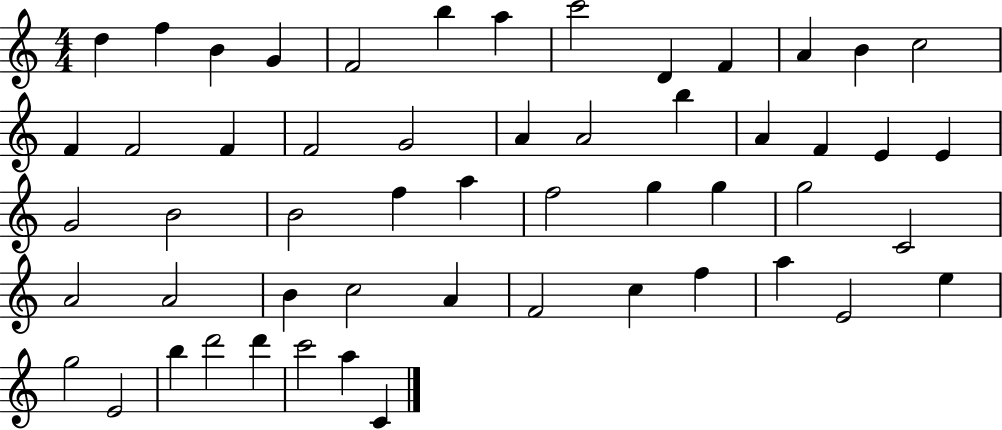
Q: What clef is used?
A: treble